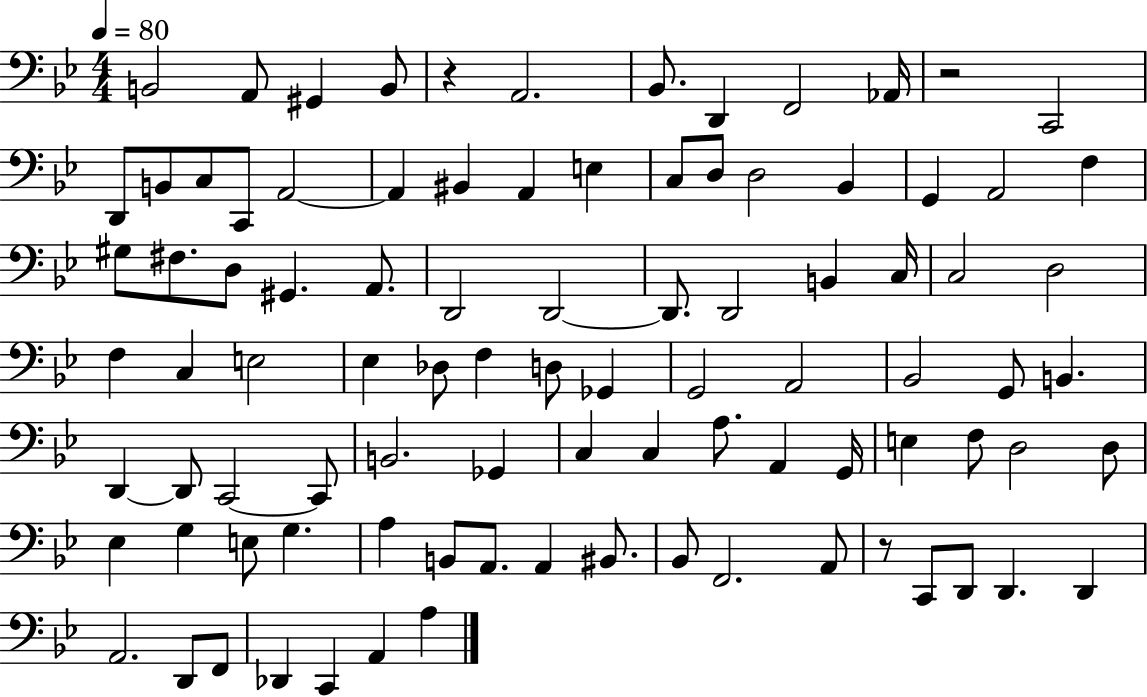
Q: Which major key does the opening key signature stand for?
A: Bb major